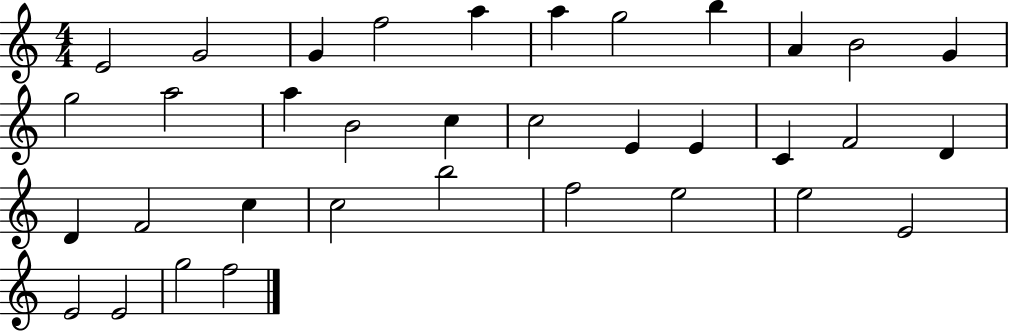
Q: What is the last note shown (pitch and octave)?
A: F5